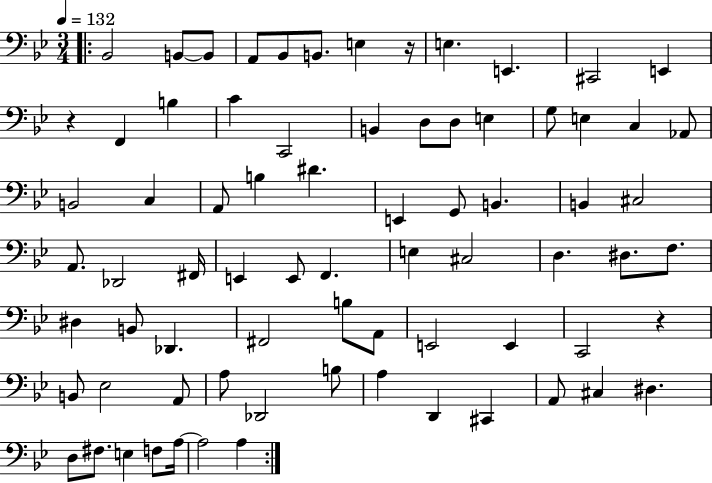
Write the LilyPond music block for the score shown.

{
  \clef bass
  \numericTimeSignature
  \time 3/4
  \key bes \major
  \tempo 4 = 132
  \repeat volta 2 { \bar ".|:" bes,2 b,8~ b,8 | a,8 bes,8 b,8. e4 r16 | e4. e,4. | cis,2 e,4 | \break r4 f,4 b4 | c'4 c,2 | b,4 d8 d8 e4 | g8 e4 c4 aes,8 | \break b,2 c4 | a,8 b4 dis'4. | e,4 g,8 b,4. | b,4 cis2 | \break a,8. des,2 fis,16 | e,4 e,8 f,4. | e4 cis2 | d4. dis8. f8. | \break dis4 b,8 des,4. | fis,2 b8 a,8 | e,2 e,4 | c,2 r4 | \break b,8 ees2 a,8 | a8 des,2 b8 | a4 d,4 cis,4 | a,8 cis4 dis4. | \break d8 fis8. e4 f8 a16~ | a2 a4 | }
}